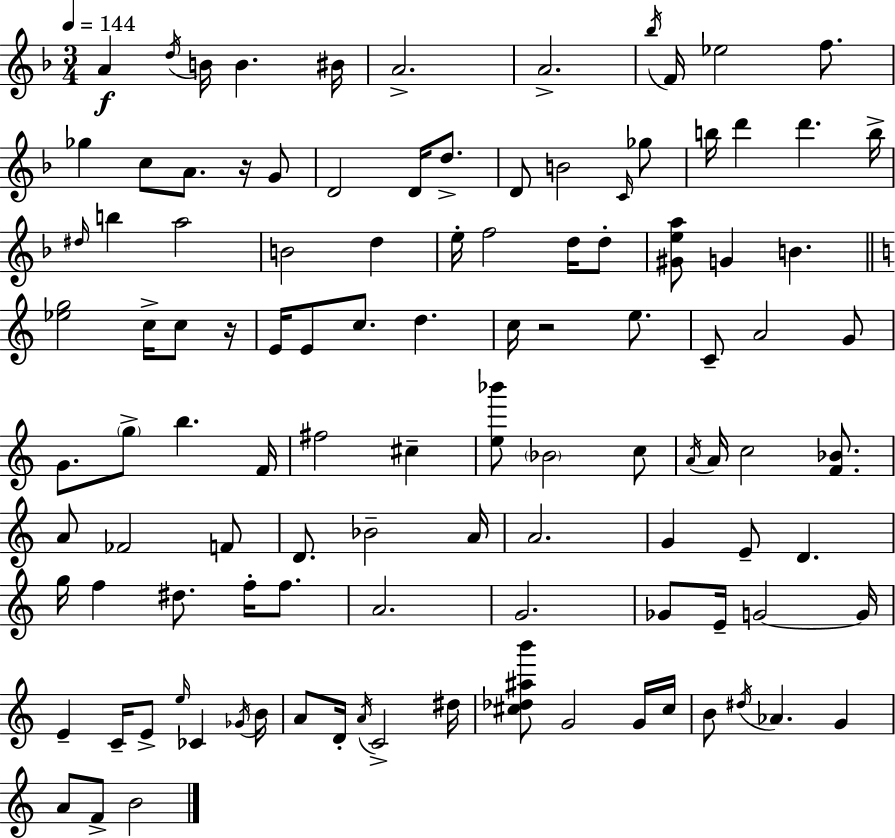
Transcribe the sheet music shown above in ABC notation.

X:1
T:
M:3/4
L:1/8
Q:1/4=144
K:F
!f!A2 {/d/2} =B/2 =B3 ^B/2 | !accent!A6 | !accent!A6 | {/b/2} F/2 _e4 f3/2 |
_g2 c A3/2 z/2 =G | D4 D/2 !accent!d3/2 | D =B4 {C/2} _g | =b/2 d'2 d'3 !accent!=b/2 |
{^d/2} =b2 a4 | =B4 d2 | .e/2 f4 d/2 .d | [^Gea] =G2 =B3 ||
K:Am
[_eg]4 !accent!c/2 c z/2 | E/2 E c3/2 d3 | c/2 z4 e3/2 | !tenuto!C A4 G |
G3/2 !accent!g b3 F/2 | ^f4 !tenuto!^c2 | [e_b'] _B4 c | {/A/2} A/2 c4 [F_B]3/2 |
A _F4 =F | D3/2 !tenuto!_B4 A/2 | A6 | G2 !tenuto!E D3 |
g/2 f2 ^d3/2 .f/2 f3/2 | A6 | G6 | _G !tenuto!E/2 =G4- =G/2 |
!tenuto!E2 !tenuto!C/2 !accent!E {e/2} _C2 {/_G/2} B/2 | A .D/2 {/A/2} !accent!C4 ^d/2 | [^c_d^ab'] G4 G/2 ^c/2 | B {/^d/2} _A3 G2 |
A !accent!F B4 |]